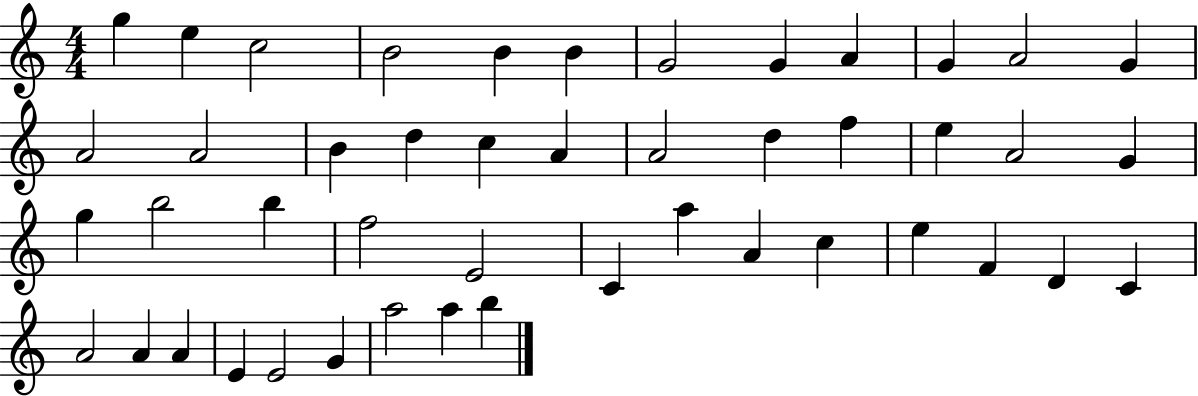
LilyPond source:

{
  \clef treble
  \numericTimeSignature
  \time 4/4
  \key c \major
  g''4 e''4 c''2 | b'2 b'4 b'4 | g'2 g'4 a'4 | g'4 a'2 g'4 | \break a'2 a'2 | b'4 d''4 c''4 a'4 | a'2 d''4 f''4 | e''4 a'2 g'4 | \break g''4 b''2 b''4 | f''2 e'2 | c'4 a''4 a'4 c''4 | e''4 f'4 d'4 c'4 | \break a'2 a'4 a'4 | e'4 e'2 g'4 | a''2 a''4 b''4 | \bar "|."
}